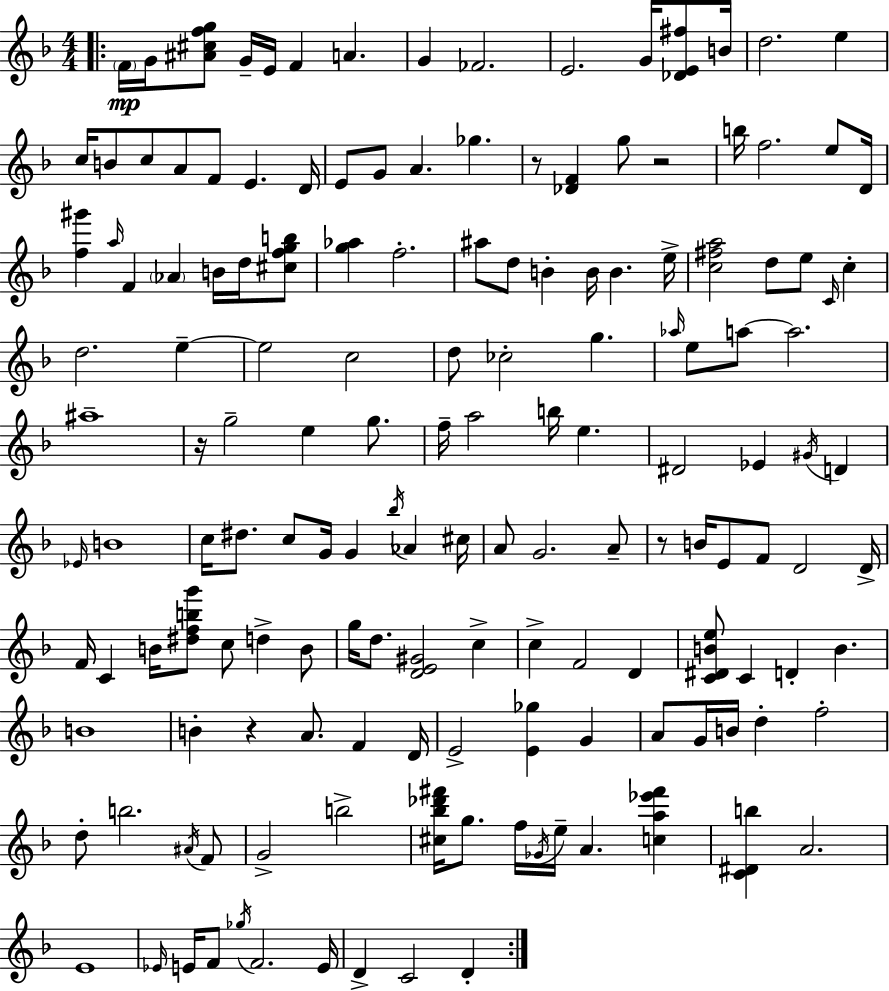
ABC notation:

X:1
T:
M:4/4
L:1/8
K:Dm
|: !mp!F/2 G/2 [^A^cfg] !tenuto!G/2 E/2 F2 =A3 | G2 _F6 | E6 G/2 [_DE^f] =B/2 | d6 e2 |
c/2 =B c A F E3 D/2 | E G A3 _g3 | z [_DF]2 g z4 | =b/2 f6 e D/2 |
[f^g']2 {a/2} F2 _A2 =B/2 d/2 [^cf=g=b] | [g_a]2 .f6 | ^a d .=B2 =B/2 =B3 !accent!e/2 | [c^fa]4 d e {C/2} .c2 |
d6 !tenuto!e2- | e4 c4 | d ._c4 g3 | {_a/2} e =a- =a6 |
!tenuto!^a8 | z/2 !tenuto!g4 e2 g3/2 | !tenuto!f/2 a4 =b/2 e3 | ^D4 _E2 {/^G/2} =D2 |
{_E/2} =B8 | c/2 ^d3/2 c G/2 G2 {/b/2} _A2 ^c/2 | A G6 !tenuto!A | z =B/2 E F D4 !accent!D/2 |
F/2 C2 =B/2 [^df=bg'] c !accent!=d2 =B | g/2 d3/2 [DE^G]4 !accent!c2 | !accent!c2 F4 D2 | [C^D=Be] C2 .=D2 =B3 |
=B8 | .=B2 z2 A3/2 F2 D/2 | !accent!E4 [E_g]2 =G2 | A G/2 =B/2 .d2 .f4 |
.d =b6 {/^A/2} F | !accent!G4 !accent!=b4 | [^cb_d'^f']/2 g3/2 =f/2 {/_G/2} !tenuto!e/2 A3 [=ca_e'^f']2 | [C^D=b]2 A6 |
E8 | {_E/2} =E/2 F {/_g/2} F6 =E/2 | !accent!D2 C4 .D2 :|